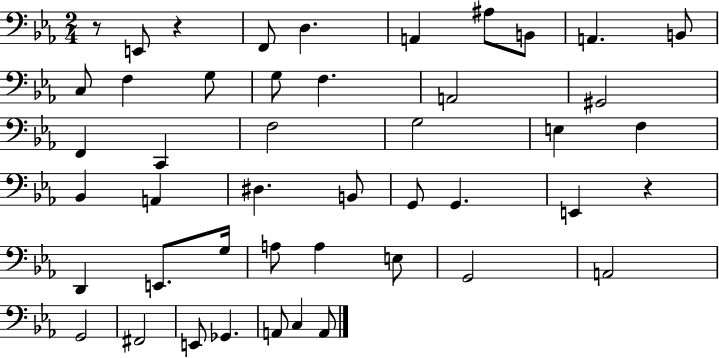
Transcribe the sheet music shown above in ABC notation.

X:1
T:
M:2/4
L:1/8
K:Eb clef=bass
z =E,, z2 | F,, D,3 | =A,,2 ^A, =B,, | =A,,3 =B,, |
C, F,2 G, | G, F,3 | =A,,4 | ^G,,4 |
F,,2 C,,2 | F,4 | G,4 | =E,2 F,2 |
B,,2 =A,,2 | ^D,3 =B,, | G,, G,,3 | =E,,2 z2 |
D,,2 =E,,3/2 G,/2 | =A, =A,2 =E, | G,,4 | =A,,4 |
G,,4 | ^F,,4 | =E,, _G,,3 | =A,, C,2 =A,, |]